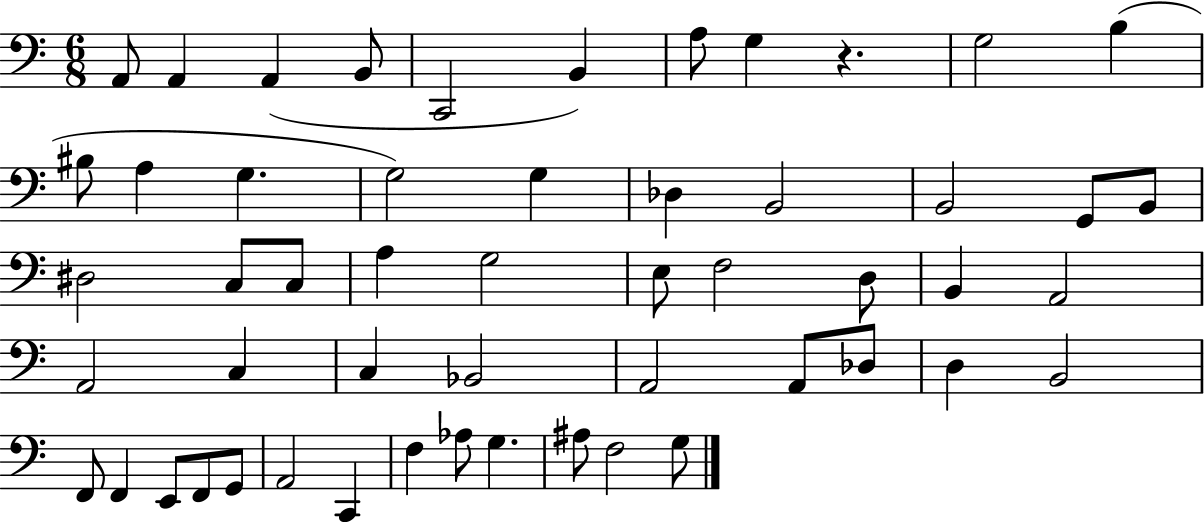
{
  \clef bass
  \numericTimeSignature
  \time 6/8
  \key c \major
  a,8 a,4 a,4( b,8 | c,2 b,4) | a8 g4 r4. | g2 b4( | \break bis8 a4 g4. | g2) g4 | des4 b,2 | b,2 g,8 b,8 | \break dis2 c8 c8 | a4 g2 | e8 f2 d8 | b,4 a,2 | \break a,2 c4 | c4 bes,2 | a,2 a,8 des8 | d4 b,2 | \break f,8 f,4 e,8 f,8 g,8 | a,2 c,4 | f4 aes8 g4. | ais8 f2 g8 | \break \bar "|."
}